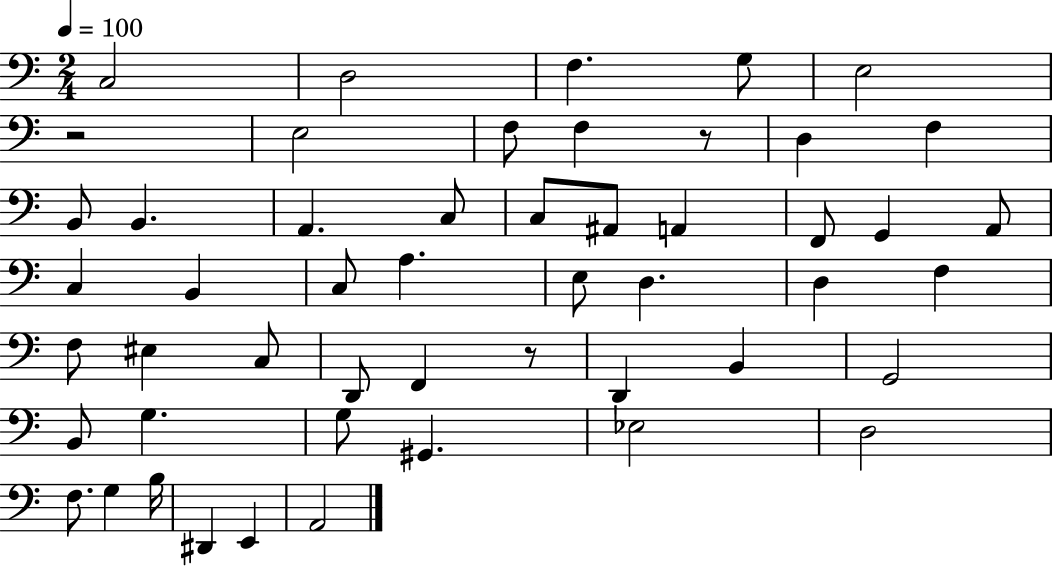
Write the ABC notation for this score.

X:1
T:
M:2/4
L:1/8
Q:1/4=100
K:C clef=bass
C,4 | D,4 | F,3 G, | E,4 |
z4 | E,4 | F, F,2 z | D,2 F,2 |
B,, B,,3 | A,,3 C, | C, ^A,, =A,,2 | F,, G,,2 A,, |
C,2 B,,2 | C, A,3 | E, D,3 | D,2 F,2 |
F, ^E,2 C, | D,, F,,2 z | D,,2 B,,2 | G,,4 |
B,, G,3 | G, ^G,,3 | _E,4 | D,4 |
F,3/2 G,2 B,/2 | ^D,,2 E,,2 | A,,4 |]